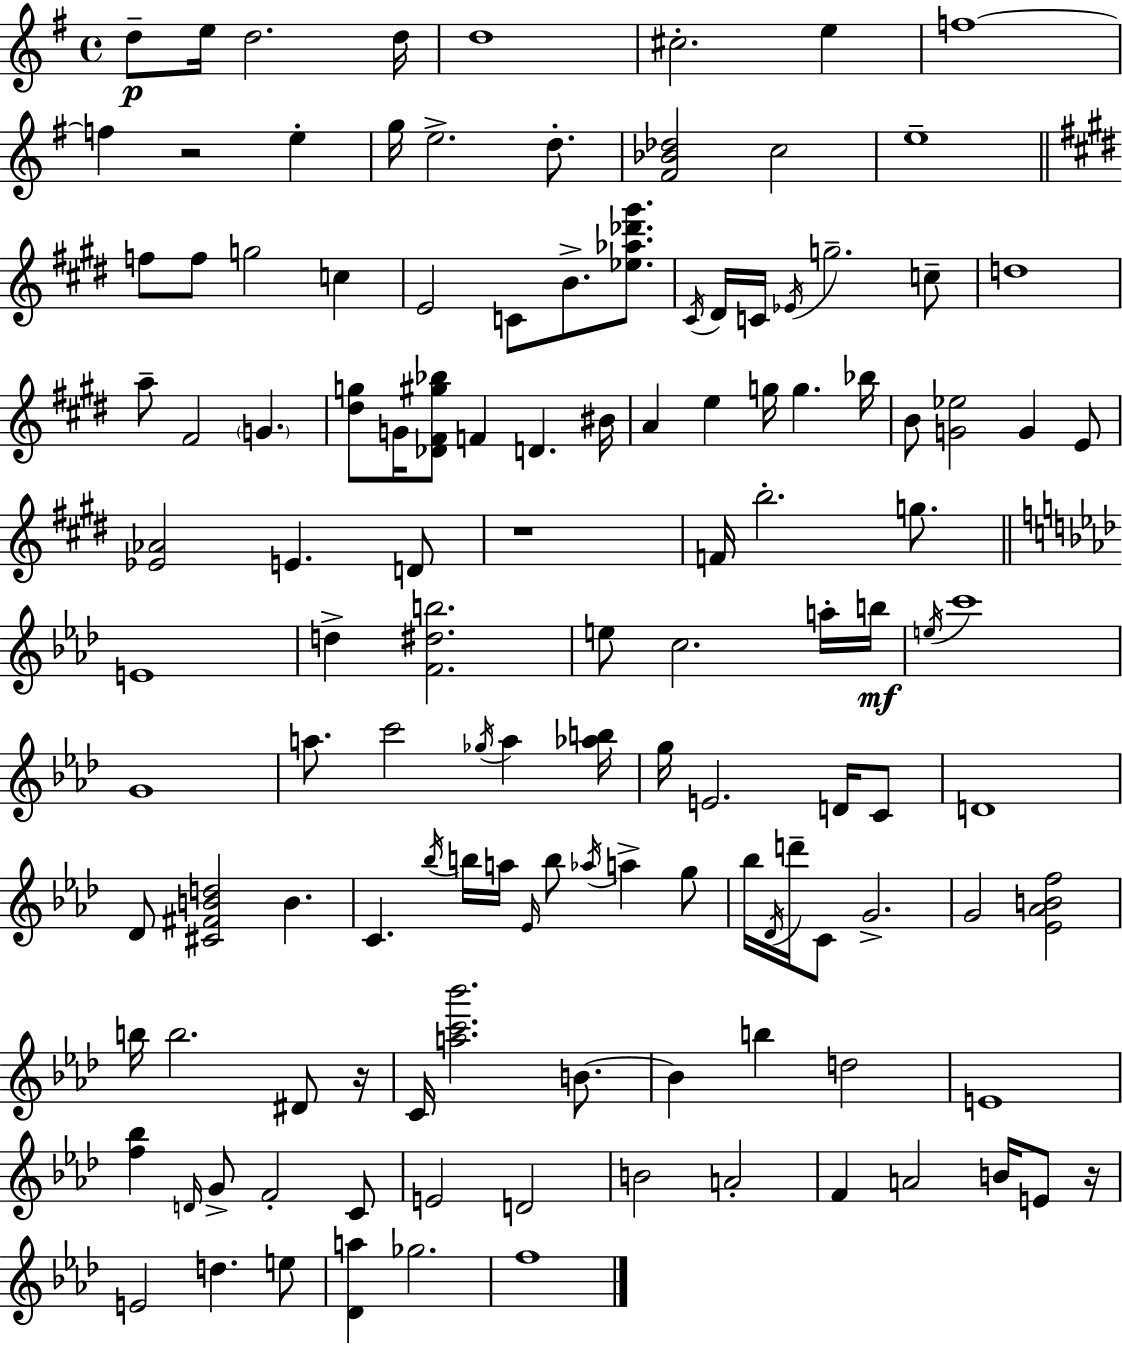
X:1
T:
M:C
L:1/8
K:G
!p!!tenuto!d e/2 d6 d/2 | d8 | .^c6 e2 | =f8- |
=f2 z4 .e2 | g/2 !accent!e6 .d3/2 | [F_B_d]4 c4 | !tenuto!e8 ||
K:E
=f =f =g4 =c2 | E4 =C !accent!B3/2 [_e_a_d'g']3/2 | {/C/2} D/2 =C/2 {/_E/2} !tenuto!=g6 !tenuto!=c | =d8 |
!tenuto!a F4 =G3 | [d=g] =G/2 [_DF^g_b] =F2 =D3 ^B/2 | A2 e2 =g/2 =g3 _b/2 | B [=G_e]4 =G2 =E |
[_E_A]4 =E3 =D | z8 | =F/2 .b6 =g3/2 ||
K:Fm
=E8 | !accent!=d2 [F^d=b]6 | =e c6 .=a/2 !mf!=b/2 | {/=e/2} c'8 |
G8 | =a3/2 c'4 {/_g/2} =a2 [_a=b]/2 | g/2 =E6 =D/2 C | =D8 |
D [^C^F=B=d]4 =B3 | C3 {/b/2} =b/2 =a/2 {E/2} =b {/_a/2} !accent!=a2 g | b/2 {/D/2} !tenuto!=d'/2 C !accent!G6 | G4 [EA=Bf]4 |
=b/2 =b6 ^D z/2 | C/2 [=ac'b']6 =B3/2- | =B2 =b2 =d4 | =E8 |
[fb]2 {=D/2} !accent!G .F4 C | =E4 =D4 | =B4 .=A4 | F2 =A4 =B/2 =E z/2 |
=E4 =d3 =e | [D=a]2 _g6 | f8 |]